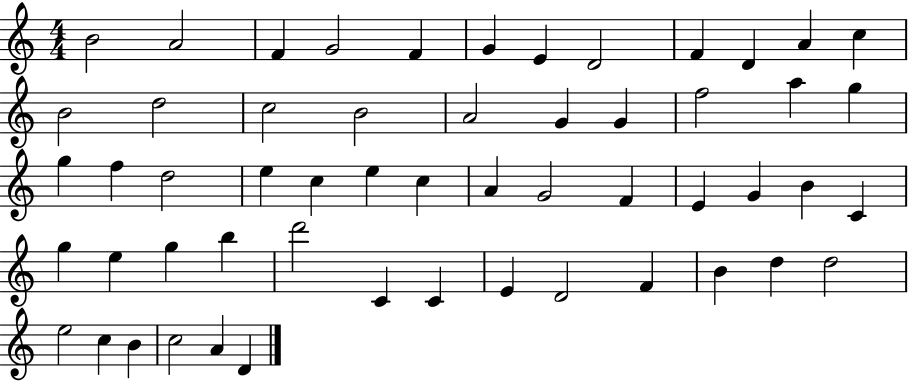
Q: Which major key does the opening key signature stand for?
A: C major